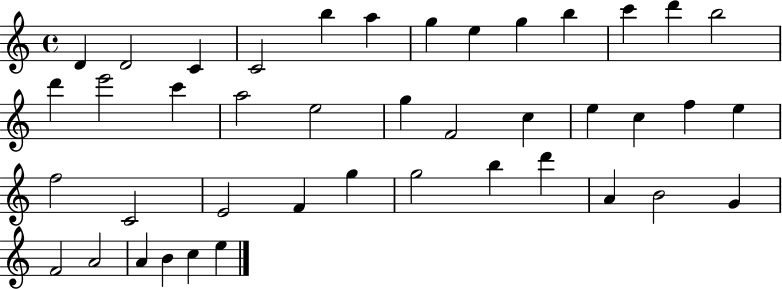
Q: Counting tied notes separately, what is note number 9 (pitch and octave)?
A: G5